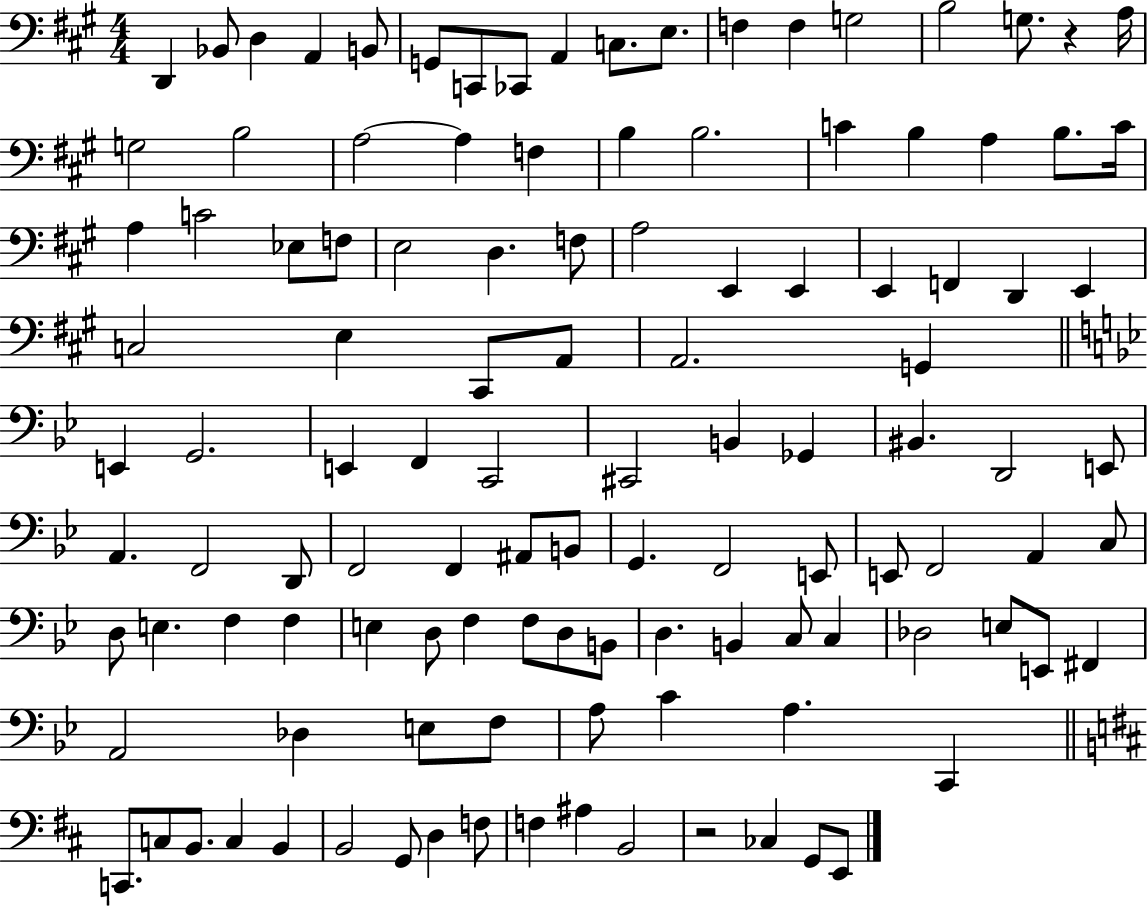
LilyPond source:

{
  \clef bass
  \numericTimeSignature
  \time 4/4
  \key a \major
  d,4 bes,8 d4 a,4 b,8 | g,8 c,8 ces,8 a,4 c8. e8. | f4 f4 g2 | b2 g8. r4 a16 | \break g2 b2 | a2~ a4 f4 | b4 b2. | c'4 b4 a4 b8. c'16 | \break a4 c'2 ees8 f8 | e2 d4. f8 | a2 e,4 e,4 | e,4 f,4 d,4 e,4 | \break c2 e4 cis,8 a,8 | a,2. g,4 | \bar "||" \break \key g \minor e,4 g,2. | e,4 f,4 c,2 | cis,2 b,4 ges,4 | bis,4. d,2 e,8 | \break a,4. f,2 d,8 | f,2 f,4 ais,8 b,8 | g,4. f,2 e,8 | e,8 f,2 a,4 c8 | \break d8 e4. f4 f4 | e4 d8 f4 f8 d8 b,8 | d4. b,4 c8 c4 | des2 e8 e,8 fis,4 | \break a,2 des4 e8 f8 | a8 c'4 a4. c,4 | \bar "||" \break \key b \minor c,8. c8 b,8. c4 b,4 | b,2 g,8 d4 f8 | f4 ais4 b,2 | r2 ces4 g,8 e,8 | \break \bar "|."
}